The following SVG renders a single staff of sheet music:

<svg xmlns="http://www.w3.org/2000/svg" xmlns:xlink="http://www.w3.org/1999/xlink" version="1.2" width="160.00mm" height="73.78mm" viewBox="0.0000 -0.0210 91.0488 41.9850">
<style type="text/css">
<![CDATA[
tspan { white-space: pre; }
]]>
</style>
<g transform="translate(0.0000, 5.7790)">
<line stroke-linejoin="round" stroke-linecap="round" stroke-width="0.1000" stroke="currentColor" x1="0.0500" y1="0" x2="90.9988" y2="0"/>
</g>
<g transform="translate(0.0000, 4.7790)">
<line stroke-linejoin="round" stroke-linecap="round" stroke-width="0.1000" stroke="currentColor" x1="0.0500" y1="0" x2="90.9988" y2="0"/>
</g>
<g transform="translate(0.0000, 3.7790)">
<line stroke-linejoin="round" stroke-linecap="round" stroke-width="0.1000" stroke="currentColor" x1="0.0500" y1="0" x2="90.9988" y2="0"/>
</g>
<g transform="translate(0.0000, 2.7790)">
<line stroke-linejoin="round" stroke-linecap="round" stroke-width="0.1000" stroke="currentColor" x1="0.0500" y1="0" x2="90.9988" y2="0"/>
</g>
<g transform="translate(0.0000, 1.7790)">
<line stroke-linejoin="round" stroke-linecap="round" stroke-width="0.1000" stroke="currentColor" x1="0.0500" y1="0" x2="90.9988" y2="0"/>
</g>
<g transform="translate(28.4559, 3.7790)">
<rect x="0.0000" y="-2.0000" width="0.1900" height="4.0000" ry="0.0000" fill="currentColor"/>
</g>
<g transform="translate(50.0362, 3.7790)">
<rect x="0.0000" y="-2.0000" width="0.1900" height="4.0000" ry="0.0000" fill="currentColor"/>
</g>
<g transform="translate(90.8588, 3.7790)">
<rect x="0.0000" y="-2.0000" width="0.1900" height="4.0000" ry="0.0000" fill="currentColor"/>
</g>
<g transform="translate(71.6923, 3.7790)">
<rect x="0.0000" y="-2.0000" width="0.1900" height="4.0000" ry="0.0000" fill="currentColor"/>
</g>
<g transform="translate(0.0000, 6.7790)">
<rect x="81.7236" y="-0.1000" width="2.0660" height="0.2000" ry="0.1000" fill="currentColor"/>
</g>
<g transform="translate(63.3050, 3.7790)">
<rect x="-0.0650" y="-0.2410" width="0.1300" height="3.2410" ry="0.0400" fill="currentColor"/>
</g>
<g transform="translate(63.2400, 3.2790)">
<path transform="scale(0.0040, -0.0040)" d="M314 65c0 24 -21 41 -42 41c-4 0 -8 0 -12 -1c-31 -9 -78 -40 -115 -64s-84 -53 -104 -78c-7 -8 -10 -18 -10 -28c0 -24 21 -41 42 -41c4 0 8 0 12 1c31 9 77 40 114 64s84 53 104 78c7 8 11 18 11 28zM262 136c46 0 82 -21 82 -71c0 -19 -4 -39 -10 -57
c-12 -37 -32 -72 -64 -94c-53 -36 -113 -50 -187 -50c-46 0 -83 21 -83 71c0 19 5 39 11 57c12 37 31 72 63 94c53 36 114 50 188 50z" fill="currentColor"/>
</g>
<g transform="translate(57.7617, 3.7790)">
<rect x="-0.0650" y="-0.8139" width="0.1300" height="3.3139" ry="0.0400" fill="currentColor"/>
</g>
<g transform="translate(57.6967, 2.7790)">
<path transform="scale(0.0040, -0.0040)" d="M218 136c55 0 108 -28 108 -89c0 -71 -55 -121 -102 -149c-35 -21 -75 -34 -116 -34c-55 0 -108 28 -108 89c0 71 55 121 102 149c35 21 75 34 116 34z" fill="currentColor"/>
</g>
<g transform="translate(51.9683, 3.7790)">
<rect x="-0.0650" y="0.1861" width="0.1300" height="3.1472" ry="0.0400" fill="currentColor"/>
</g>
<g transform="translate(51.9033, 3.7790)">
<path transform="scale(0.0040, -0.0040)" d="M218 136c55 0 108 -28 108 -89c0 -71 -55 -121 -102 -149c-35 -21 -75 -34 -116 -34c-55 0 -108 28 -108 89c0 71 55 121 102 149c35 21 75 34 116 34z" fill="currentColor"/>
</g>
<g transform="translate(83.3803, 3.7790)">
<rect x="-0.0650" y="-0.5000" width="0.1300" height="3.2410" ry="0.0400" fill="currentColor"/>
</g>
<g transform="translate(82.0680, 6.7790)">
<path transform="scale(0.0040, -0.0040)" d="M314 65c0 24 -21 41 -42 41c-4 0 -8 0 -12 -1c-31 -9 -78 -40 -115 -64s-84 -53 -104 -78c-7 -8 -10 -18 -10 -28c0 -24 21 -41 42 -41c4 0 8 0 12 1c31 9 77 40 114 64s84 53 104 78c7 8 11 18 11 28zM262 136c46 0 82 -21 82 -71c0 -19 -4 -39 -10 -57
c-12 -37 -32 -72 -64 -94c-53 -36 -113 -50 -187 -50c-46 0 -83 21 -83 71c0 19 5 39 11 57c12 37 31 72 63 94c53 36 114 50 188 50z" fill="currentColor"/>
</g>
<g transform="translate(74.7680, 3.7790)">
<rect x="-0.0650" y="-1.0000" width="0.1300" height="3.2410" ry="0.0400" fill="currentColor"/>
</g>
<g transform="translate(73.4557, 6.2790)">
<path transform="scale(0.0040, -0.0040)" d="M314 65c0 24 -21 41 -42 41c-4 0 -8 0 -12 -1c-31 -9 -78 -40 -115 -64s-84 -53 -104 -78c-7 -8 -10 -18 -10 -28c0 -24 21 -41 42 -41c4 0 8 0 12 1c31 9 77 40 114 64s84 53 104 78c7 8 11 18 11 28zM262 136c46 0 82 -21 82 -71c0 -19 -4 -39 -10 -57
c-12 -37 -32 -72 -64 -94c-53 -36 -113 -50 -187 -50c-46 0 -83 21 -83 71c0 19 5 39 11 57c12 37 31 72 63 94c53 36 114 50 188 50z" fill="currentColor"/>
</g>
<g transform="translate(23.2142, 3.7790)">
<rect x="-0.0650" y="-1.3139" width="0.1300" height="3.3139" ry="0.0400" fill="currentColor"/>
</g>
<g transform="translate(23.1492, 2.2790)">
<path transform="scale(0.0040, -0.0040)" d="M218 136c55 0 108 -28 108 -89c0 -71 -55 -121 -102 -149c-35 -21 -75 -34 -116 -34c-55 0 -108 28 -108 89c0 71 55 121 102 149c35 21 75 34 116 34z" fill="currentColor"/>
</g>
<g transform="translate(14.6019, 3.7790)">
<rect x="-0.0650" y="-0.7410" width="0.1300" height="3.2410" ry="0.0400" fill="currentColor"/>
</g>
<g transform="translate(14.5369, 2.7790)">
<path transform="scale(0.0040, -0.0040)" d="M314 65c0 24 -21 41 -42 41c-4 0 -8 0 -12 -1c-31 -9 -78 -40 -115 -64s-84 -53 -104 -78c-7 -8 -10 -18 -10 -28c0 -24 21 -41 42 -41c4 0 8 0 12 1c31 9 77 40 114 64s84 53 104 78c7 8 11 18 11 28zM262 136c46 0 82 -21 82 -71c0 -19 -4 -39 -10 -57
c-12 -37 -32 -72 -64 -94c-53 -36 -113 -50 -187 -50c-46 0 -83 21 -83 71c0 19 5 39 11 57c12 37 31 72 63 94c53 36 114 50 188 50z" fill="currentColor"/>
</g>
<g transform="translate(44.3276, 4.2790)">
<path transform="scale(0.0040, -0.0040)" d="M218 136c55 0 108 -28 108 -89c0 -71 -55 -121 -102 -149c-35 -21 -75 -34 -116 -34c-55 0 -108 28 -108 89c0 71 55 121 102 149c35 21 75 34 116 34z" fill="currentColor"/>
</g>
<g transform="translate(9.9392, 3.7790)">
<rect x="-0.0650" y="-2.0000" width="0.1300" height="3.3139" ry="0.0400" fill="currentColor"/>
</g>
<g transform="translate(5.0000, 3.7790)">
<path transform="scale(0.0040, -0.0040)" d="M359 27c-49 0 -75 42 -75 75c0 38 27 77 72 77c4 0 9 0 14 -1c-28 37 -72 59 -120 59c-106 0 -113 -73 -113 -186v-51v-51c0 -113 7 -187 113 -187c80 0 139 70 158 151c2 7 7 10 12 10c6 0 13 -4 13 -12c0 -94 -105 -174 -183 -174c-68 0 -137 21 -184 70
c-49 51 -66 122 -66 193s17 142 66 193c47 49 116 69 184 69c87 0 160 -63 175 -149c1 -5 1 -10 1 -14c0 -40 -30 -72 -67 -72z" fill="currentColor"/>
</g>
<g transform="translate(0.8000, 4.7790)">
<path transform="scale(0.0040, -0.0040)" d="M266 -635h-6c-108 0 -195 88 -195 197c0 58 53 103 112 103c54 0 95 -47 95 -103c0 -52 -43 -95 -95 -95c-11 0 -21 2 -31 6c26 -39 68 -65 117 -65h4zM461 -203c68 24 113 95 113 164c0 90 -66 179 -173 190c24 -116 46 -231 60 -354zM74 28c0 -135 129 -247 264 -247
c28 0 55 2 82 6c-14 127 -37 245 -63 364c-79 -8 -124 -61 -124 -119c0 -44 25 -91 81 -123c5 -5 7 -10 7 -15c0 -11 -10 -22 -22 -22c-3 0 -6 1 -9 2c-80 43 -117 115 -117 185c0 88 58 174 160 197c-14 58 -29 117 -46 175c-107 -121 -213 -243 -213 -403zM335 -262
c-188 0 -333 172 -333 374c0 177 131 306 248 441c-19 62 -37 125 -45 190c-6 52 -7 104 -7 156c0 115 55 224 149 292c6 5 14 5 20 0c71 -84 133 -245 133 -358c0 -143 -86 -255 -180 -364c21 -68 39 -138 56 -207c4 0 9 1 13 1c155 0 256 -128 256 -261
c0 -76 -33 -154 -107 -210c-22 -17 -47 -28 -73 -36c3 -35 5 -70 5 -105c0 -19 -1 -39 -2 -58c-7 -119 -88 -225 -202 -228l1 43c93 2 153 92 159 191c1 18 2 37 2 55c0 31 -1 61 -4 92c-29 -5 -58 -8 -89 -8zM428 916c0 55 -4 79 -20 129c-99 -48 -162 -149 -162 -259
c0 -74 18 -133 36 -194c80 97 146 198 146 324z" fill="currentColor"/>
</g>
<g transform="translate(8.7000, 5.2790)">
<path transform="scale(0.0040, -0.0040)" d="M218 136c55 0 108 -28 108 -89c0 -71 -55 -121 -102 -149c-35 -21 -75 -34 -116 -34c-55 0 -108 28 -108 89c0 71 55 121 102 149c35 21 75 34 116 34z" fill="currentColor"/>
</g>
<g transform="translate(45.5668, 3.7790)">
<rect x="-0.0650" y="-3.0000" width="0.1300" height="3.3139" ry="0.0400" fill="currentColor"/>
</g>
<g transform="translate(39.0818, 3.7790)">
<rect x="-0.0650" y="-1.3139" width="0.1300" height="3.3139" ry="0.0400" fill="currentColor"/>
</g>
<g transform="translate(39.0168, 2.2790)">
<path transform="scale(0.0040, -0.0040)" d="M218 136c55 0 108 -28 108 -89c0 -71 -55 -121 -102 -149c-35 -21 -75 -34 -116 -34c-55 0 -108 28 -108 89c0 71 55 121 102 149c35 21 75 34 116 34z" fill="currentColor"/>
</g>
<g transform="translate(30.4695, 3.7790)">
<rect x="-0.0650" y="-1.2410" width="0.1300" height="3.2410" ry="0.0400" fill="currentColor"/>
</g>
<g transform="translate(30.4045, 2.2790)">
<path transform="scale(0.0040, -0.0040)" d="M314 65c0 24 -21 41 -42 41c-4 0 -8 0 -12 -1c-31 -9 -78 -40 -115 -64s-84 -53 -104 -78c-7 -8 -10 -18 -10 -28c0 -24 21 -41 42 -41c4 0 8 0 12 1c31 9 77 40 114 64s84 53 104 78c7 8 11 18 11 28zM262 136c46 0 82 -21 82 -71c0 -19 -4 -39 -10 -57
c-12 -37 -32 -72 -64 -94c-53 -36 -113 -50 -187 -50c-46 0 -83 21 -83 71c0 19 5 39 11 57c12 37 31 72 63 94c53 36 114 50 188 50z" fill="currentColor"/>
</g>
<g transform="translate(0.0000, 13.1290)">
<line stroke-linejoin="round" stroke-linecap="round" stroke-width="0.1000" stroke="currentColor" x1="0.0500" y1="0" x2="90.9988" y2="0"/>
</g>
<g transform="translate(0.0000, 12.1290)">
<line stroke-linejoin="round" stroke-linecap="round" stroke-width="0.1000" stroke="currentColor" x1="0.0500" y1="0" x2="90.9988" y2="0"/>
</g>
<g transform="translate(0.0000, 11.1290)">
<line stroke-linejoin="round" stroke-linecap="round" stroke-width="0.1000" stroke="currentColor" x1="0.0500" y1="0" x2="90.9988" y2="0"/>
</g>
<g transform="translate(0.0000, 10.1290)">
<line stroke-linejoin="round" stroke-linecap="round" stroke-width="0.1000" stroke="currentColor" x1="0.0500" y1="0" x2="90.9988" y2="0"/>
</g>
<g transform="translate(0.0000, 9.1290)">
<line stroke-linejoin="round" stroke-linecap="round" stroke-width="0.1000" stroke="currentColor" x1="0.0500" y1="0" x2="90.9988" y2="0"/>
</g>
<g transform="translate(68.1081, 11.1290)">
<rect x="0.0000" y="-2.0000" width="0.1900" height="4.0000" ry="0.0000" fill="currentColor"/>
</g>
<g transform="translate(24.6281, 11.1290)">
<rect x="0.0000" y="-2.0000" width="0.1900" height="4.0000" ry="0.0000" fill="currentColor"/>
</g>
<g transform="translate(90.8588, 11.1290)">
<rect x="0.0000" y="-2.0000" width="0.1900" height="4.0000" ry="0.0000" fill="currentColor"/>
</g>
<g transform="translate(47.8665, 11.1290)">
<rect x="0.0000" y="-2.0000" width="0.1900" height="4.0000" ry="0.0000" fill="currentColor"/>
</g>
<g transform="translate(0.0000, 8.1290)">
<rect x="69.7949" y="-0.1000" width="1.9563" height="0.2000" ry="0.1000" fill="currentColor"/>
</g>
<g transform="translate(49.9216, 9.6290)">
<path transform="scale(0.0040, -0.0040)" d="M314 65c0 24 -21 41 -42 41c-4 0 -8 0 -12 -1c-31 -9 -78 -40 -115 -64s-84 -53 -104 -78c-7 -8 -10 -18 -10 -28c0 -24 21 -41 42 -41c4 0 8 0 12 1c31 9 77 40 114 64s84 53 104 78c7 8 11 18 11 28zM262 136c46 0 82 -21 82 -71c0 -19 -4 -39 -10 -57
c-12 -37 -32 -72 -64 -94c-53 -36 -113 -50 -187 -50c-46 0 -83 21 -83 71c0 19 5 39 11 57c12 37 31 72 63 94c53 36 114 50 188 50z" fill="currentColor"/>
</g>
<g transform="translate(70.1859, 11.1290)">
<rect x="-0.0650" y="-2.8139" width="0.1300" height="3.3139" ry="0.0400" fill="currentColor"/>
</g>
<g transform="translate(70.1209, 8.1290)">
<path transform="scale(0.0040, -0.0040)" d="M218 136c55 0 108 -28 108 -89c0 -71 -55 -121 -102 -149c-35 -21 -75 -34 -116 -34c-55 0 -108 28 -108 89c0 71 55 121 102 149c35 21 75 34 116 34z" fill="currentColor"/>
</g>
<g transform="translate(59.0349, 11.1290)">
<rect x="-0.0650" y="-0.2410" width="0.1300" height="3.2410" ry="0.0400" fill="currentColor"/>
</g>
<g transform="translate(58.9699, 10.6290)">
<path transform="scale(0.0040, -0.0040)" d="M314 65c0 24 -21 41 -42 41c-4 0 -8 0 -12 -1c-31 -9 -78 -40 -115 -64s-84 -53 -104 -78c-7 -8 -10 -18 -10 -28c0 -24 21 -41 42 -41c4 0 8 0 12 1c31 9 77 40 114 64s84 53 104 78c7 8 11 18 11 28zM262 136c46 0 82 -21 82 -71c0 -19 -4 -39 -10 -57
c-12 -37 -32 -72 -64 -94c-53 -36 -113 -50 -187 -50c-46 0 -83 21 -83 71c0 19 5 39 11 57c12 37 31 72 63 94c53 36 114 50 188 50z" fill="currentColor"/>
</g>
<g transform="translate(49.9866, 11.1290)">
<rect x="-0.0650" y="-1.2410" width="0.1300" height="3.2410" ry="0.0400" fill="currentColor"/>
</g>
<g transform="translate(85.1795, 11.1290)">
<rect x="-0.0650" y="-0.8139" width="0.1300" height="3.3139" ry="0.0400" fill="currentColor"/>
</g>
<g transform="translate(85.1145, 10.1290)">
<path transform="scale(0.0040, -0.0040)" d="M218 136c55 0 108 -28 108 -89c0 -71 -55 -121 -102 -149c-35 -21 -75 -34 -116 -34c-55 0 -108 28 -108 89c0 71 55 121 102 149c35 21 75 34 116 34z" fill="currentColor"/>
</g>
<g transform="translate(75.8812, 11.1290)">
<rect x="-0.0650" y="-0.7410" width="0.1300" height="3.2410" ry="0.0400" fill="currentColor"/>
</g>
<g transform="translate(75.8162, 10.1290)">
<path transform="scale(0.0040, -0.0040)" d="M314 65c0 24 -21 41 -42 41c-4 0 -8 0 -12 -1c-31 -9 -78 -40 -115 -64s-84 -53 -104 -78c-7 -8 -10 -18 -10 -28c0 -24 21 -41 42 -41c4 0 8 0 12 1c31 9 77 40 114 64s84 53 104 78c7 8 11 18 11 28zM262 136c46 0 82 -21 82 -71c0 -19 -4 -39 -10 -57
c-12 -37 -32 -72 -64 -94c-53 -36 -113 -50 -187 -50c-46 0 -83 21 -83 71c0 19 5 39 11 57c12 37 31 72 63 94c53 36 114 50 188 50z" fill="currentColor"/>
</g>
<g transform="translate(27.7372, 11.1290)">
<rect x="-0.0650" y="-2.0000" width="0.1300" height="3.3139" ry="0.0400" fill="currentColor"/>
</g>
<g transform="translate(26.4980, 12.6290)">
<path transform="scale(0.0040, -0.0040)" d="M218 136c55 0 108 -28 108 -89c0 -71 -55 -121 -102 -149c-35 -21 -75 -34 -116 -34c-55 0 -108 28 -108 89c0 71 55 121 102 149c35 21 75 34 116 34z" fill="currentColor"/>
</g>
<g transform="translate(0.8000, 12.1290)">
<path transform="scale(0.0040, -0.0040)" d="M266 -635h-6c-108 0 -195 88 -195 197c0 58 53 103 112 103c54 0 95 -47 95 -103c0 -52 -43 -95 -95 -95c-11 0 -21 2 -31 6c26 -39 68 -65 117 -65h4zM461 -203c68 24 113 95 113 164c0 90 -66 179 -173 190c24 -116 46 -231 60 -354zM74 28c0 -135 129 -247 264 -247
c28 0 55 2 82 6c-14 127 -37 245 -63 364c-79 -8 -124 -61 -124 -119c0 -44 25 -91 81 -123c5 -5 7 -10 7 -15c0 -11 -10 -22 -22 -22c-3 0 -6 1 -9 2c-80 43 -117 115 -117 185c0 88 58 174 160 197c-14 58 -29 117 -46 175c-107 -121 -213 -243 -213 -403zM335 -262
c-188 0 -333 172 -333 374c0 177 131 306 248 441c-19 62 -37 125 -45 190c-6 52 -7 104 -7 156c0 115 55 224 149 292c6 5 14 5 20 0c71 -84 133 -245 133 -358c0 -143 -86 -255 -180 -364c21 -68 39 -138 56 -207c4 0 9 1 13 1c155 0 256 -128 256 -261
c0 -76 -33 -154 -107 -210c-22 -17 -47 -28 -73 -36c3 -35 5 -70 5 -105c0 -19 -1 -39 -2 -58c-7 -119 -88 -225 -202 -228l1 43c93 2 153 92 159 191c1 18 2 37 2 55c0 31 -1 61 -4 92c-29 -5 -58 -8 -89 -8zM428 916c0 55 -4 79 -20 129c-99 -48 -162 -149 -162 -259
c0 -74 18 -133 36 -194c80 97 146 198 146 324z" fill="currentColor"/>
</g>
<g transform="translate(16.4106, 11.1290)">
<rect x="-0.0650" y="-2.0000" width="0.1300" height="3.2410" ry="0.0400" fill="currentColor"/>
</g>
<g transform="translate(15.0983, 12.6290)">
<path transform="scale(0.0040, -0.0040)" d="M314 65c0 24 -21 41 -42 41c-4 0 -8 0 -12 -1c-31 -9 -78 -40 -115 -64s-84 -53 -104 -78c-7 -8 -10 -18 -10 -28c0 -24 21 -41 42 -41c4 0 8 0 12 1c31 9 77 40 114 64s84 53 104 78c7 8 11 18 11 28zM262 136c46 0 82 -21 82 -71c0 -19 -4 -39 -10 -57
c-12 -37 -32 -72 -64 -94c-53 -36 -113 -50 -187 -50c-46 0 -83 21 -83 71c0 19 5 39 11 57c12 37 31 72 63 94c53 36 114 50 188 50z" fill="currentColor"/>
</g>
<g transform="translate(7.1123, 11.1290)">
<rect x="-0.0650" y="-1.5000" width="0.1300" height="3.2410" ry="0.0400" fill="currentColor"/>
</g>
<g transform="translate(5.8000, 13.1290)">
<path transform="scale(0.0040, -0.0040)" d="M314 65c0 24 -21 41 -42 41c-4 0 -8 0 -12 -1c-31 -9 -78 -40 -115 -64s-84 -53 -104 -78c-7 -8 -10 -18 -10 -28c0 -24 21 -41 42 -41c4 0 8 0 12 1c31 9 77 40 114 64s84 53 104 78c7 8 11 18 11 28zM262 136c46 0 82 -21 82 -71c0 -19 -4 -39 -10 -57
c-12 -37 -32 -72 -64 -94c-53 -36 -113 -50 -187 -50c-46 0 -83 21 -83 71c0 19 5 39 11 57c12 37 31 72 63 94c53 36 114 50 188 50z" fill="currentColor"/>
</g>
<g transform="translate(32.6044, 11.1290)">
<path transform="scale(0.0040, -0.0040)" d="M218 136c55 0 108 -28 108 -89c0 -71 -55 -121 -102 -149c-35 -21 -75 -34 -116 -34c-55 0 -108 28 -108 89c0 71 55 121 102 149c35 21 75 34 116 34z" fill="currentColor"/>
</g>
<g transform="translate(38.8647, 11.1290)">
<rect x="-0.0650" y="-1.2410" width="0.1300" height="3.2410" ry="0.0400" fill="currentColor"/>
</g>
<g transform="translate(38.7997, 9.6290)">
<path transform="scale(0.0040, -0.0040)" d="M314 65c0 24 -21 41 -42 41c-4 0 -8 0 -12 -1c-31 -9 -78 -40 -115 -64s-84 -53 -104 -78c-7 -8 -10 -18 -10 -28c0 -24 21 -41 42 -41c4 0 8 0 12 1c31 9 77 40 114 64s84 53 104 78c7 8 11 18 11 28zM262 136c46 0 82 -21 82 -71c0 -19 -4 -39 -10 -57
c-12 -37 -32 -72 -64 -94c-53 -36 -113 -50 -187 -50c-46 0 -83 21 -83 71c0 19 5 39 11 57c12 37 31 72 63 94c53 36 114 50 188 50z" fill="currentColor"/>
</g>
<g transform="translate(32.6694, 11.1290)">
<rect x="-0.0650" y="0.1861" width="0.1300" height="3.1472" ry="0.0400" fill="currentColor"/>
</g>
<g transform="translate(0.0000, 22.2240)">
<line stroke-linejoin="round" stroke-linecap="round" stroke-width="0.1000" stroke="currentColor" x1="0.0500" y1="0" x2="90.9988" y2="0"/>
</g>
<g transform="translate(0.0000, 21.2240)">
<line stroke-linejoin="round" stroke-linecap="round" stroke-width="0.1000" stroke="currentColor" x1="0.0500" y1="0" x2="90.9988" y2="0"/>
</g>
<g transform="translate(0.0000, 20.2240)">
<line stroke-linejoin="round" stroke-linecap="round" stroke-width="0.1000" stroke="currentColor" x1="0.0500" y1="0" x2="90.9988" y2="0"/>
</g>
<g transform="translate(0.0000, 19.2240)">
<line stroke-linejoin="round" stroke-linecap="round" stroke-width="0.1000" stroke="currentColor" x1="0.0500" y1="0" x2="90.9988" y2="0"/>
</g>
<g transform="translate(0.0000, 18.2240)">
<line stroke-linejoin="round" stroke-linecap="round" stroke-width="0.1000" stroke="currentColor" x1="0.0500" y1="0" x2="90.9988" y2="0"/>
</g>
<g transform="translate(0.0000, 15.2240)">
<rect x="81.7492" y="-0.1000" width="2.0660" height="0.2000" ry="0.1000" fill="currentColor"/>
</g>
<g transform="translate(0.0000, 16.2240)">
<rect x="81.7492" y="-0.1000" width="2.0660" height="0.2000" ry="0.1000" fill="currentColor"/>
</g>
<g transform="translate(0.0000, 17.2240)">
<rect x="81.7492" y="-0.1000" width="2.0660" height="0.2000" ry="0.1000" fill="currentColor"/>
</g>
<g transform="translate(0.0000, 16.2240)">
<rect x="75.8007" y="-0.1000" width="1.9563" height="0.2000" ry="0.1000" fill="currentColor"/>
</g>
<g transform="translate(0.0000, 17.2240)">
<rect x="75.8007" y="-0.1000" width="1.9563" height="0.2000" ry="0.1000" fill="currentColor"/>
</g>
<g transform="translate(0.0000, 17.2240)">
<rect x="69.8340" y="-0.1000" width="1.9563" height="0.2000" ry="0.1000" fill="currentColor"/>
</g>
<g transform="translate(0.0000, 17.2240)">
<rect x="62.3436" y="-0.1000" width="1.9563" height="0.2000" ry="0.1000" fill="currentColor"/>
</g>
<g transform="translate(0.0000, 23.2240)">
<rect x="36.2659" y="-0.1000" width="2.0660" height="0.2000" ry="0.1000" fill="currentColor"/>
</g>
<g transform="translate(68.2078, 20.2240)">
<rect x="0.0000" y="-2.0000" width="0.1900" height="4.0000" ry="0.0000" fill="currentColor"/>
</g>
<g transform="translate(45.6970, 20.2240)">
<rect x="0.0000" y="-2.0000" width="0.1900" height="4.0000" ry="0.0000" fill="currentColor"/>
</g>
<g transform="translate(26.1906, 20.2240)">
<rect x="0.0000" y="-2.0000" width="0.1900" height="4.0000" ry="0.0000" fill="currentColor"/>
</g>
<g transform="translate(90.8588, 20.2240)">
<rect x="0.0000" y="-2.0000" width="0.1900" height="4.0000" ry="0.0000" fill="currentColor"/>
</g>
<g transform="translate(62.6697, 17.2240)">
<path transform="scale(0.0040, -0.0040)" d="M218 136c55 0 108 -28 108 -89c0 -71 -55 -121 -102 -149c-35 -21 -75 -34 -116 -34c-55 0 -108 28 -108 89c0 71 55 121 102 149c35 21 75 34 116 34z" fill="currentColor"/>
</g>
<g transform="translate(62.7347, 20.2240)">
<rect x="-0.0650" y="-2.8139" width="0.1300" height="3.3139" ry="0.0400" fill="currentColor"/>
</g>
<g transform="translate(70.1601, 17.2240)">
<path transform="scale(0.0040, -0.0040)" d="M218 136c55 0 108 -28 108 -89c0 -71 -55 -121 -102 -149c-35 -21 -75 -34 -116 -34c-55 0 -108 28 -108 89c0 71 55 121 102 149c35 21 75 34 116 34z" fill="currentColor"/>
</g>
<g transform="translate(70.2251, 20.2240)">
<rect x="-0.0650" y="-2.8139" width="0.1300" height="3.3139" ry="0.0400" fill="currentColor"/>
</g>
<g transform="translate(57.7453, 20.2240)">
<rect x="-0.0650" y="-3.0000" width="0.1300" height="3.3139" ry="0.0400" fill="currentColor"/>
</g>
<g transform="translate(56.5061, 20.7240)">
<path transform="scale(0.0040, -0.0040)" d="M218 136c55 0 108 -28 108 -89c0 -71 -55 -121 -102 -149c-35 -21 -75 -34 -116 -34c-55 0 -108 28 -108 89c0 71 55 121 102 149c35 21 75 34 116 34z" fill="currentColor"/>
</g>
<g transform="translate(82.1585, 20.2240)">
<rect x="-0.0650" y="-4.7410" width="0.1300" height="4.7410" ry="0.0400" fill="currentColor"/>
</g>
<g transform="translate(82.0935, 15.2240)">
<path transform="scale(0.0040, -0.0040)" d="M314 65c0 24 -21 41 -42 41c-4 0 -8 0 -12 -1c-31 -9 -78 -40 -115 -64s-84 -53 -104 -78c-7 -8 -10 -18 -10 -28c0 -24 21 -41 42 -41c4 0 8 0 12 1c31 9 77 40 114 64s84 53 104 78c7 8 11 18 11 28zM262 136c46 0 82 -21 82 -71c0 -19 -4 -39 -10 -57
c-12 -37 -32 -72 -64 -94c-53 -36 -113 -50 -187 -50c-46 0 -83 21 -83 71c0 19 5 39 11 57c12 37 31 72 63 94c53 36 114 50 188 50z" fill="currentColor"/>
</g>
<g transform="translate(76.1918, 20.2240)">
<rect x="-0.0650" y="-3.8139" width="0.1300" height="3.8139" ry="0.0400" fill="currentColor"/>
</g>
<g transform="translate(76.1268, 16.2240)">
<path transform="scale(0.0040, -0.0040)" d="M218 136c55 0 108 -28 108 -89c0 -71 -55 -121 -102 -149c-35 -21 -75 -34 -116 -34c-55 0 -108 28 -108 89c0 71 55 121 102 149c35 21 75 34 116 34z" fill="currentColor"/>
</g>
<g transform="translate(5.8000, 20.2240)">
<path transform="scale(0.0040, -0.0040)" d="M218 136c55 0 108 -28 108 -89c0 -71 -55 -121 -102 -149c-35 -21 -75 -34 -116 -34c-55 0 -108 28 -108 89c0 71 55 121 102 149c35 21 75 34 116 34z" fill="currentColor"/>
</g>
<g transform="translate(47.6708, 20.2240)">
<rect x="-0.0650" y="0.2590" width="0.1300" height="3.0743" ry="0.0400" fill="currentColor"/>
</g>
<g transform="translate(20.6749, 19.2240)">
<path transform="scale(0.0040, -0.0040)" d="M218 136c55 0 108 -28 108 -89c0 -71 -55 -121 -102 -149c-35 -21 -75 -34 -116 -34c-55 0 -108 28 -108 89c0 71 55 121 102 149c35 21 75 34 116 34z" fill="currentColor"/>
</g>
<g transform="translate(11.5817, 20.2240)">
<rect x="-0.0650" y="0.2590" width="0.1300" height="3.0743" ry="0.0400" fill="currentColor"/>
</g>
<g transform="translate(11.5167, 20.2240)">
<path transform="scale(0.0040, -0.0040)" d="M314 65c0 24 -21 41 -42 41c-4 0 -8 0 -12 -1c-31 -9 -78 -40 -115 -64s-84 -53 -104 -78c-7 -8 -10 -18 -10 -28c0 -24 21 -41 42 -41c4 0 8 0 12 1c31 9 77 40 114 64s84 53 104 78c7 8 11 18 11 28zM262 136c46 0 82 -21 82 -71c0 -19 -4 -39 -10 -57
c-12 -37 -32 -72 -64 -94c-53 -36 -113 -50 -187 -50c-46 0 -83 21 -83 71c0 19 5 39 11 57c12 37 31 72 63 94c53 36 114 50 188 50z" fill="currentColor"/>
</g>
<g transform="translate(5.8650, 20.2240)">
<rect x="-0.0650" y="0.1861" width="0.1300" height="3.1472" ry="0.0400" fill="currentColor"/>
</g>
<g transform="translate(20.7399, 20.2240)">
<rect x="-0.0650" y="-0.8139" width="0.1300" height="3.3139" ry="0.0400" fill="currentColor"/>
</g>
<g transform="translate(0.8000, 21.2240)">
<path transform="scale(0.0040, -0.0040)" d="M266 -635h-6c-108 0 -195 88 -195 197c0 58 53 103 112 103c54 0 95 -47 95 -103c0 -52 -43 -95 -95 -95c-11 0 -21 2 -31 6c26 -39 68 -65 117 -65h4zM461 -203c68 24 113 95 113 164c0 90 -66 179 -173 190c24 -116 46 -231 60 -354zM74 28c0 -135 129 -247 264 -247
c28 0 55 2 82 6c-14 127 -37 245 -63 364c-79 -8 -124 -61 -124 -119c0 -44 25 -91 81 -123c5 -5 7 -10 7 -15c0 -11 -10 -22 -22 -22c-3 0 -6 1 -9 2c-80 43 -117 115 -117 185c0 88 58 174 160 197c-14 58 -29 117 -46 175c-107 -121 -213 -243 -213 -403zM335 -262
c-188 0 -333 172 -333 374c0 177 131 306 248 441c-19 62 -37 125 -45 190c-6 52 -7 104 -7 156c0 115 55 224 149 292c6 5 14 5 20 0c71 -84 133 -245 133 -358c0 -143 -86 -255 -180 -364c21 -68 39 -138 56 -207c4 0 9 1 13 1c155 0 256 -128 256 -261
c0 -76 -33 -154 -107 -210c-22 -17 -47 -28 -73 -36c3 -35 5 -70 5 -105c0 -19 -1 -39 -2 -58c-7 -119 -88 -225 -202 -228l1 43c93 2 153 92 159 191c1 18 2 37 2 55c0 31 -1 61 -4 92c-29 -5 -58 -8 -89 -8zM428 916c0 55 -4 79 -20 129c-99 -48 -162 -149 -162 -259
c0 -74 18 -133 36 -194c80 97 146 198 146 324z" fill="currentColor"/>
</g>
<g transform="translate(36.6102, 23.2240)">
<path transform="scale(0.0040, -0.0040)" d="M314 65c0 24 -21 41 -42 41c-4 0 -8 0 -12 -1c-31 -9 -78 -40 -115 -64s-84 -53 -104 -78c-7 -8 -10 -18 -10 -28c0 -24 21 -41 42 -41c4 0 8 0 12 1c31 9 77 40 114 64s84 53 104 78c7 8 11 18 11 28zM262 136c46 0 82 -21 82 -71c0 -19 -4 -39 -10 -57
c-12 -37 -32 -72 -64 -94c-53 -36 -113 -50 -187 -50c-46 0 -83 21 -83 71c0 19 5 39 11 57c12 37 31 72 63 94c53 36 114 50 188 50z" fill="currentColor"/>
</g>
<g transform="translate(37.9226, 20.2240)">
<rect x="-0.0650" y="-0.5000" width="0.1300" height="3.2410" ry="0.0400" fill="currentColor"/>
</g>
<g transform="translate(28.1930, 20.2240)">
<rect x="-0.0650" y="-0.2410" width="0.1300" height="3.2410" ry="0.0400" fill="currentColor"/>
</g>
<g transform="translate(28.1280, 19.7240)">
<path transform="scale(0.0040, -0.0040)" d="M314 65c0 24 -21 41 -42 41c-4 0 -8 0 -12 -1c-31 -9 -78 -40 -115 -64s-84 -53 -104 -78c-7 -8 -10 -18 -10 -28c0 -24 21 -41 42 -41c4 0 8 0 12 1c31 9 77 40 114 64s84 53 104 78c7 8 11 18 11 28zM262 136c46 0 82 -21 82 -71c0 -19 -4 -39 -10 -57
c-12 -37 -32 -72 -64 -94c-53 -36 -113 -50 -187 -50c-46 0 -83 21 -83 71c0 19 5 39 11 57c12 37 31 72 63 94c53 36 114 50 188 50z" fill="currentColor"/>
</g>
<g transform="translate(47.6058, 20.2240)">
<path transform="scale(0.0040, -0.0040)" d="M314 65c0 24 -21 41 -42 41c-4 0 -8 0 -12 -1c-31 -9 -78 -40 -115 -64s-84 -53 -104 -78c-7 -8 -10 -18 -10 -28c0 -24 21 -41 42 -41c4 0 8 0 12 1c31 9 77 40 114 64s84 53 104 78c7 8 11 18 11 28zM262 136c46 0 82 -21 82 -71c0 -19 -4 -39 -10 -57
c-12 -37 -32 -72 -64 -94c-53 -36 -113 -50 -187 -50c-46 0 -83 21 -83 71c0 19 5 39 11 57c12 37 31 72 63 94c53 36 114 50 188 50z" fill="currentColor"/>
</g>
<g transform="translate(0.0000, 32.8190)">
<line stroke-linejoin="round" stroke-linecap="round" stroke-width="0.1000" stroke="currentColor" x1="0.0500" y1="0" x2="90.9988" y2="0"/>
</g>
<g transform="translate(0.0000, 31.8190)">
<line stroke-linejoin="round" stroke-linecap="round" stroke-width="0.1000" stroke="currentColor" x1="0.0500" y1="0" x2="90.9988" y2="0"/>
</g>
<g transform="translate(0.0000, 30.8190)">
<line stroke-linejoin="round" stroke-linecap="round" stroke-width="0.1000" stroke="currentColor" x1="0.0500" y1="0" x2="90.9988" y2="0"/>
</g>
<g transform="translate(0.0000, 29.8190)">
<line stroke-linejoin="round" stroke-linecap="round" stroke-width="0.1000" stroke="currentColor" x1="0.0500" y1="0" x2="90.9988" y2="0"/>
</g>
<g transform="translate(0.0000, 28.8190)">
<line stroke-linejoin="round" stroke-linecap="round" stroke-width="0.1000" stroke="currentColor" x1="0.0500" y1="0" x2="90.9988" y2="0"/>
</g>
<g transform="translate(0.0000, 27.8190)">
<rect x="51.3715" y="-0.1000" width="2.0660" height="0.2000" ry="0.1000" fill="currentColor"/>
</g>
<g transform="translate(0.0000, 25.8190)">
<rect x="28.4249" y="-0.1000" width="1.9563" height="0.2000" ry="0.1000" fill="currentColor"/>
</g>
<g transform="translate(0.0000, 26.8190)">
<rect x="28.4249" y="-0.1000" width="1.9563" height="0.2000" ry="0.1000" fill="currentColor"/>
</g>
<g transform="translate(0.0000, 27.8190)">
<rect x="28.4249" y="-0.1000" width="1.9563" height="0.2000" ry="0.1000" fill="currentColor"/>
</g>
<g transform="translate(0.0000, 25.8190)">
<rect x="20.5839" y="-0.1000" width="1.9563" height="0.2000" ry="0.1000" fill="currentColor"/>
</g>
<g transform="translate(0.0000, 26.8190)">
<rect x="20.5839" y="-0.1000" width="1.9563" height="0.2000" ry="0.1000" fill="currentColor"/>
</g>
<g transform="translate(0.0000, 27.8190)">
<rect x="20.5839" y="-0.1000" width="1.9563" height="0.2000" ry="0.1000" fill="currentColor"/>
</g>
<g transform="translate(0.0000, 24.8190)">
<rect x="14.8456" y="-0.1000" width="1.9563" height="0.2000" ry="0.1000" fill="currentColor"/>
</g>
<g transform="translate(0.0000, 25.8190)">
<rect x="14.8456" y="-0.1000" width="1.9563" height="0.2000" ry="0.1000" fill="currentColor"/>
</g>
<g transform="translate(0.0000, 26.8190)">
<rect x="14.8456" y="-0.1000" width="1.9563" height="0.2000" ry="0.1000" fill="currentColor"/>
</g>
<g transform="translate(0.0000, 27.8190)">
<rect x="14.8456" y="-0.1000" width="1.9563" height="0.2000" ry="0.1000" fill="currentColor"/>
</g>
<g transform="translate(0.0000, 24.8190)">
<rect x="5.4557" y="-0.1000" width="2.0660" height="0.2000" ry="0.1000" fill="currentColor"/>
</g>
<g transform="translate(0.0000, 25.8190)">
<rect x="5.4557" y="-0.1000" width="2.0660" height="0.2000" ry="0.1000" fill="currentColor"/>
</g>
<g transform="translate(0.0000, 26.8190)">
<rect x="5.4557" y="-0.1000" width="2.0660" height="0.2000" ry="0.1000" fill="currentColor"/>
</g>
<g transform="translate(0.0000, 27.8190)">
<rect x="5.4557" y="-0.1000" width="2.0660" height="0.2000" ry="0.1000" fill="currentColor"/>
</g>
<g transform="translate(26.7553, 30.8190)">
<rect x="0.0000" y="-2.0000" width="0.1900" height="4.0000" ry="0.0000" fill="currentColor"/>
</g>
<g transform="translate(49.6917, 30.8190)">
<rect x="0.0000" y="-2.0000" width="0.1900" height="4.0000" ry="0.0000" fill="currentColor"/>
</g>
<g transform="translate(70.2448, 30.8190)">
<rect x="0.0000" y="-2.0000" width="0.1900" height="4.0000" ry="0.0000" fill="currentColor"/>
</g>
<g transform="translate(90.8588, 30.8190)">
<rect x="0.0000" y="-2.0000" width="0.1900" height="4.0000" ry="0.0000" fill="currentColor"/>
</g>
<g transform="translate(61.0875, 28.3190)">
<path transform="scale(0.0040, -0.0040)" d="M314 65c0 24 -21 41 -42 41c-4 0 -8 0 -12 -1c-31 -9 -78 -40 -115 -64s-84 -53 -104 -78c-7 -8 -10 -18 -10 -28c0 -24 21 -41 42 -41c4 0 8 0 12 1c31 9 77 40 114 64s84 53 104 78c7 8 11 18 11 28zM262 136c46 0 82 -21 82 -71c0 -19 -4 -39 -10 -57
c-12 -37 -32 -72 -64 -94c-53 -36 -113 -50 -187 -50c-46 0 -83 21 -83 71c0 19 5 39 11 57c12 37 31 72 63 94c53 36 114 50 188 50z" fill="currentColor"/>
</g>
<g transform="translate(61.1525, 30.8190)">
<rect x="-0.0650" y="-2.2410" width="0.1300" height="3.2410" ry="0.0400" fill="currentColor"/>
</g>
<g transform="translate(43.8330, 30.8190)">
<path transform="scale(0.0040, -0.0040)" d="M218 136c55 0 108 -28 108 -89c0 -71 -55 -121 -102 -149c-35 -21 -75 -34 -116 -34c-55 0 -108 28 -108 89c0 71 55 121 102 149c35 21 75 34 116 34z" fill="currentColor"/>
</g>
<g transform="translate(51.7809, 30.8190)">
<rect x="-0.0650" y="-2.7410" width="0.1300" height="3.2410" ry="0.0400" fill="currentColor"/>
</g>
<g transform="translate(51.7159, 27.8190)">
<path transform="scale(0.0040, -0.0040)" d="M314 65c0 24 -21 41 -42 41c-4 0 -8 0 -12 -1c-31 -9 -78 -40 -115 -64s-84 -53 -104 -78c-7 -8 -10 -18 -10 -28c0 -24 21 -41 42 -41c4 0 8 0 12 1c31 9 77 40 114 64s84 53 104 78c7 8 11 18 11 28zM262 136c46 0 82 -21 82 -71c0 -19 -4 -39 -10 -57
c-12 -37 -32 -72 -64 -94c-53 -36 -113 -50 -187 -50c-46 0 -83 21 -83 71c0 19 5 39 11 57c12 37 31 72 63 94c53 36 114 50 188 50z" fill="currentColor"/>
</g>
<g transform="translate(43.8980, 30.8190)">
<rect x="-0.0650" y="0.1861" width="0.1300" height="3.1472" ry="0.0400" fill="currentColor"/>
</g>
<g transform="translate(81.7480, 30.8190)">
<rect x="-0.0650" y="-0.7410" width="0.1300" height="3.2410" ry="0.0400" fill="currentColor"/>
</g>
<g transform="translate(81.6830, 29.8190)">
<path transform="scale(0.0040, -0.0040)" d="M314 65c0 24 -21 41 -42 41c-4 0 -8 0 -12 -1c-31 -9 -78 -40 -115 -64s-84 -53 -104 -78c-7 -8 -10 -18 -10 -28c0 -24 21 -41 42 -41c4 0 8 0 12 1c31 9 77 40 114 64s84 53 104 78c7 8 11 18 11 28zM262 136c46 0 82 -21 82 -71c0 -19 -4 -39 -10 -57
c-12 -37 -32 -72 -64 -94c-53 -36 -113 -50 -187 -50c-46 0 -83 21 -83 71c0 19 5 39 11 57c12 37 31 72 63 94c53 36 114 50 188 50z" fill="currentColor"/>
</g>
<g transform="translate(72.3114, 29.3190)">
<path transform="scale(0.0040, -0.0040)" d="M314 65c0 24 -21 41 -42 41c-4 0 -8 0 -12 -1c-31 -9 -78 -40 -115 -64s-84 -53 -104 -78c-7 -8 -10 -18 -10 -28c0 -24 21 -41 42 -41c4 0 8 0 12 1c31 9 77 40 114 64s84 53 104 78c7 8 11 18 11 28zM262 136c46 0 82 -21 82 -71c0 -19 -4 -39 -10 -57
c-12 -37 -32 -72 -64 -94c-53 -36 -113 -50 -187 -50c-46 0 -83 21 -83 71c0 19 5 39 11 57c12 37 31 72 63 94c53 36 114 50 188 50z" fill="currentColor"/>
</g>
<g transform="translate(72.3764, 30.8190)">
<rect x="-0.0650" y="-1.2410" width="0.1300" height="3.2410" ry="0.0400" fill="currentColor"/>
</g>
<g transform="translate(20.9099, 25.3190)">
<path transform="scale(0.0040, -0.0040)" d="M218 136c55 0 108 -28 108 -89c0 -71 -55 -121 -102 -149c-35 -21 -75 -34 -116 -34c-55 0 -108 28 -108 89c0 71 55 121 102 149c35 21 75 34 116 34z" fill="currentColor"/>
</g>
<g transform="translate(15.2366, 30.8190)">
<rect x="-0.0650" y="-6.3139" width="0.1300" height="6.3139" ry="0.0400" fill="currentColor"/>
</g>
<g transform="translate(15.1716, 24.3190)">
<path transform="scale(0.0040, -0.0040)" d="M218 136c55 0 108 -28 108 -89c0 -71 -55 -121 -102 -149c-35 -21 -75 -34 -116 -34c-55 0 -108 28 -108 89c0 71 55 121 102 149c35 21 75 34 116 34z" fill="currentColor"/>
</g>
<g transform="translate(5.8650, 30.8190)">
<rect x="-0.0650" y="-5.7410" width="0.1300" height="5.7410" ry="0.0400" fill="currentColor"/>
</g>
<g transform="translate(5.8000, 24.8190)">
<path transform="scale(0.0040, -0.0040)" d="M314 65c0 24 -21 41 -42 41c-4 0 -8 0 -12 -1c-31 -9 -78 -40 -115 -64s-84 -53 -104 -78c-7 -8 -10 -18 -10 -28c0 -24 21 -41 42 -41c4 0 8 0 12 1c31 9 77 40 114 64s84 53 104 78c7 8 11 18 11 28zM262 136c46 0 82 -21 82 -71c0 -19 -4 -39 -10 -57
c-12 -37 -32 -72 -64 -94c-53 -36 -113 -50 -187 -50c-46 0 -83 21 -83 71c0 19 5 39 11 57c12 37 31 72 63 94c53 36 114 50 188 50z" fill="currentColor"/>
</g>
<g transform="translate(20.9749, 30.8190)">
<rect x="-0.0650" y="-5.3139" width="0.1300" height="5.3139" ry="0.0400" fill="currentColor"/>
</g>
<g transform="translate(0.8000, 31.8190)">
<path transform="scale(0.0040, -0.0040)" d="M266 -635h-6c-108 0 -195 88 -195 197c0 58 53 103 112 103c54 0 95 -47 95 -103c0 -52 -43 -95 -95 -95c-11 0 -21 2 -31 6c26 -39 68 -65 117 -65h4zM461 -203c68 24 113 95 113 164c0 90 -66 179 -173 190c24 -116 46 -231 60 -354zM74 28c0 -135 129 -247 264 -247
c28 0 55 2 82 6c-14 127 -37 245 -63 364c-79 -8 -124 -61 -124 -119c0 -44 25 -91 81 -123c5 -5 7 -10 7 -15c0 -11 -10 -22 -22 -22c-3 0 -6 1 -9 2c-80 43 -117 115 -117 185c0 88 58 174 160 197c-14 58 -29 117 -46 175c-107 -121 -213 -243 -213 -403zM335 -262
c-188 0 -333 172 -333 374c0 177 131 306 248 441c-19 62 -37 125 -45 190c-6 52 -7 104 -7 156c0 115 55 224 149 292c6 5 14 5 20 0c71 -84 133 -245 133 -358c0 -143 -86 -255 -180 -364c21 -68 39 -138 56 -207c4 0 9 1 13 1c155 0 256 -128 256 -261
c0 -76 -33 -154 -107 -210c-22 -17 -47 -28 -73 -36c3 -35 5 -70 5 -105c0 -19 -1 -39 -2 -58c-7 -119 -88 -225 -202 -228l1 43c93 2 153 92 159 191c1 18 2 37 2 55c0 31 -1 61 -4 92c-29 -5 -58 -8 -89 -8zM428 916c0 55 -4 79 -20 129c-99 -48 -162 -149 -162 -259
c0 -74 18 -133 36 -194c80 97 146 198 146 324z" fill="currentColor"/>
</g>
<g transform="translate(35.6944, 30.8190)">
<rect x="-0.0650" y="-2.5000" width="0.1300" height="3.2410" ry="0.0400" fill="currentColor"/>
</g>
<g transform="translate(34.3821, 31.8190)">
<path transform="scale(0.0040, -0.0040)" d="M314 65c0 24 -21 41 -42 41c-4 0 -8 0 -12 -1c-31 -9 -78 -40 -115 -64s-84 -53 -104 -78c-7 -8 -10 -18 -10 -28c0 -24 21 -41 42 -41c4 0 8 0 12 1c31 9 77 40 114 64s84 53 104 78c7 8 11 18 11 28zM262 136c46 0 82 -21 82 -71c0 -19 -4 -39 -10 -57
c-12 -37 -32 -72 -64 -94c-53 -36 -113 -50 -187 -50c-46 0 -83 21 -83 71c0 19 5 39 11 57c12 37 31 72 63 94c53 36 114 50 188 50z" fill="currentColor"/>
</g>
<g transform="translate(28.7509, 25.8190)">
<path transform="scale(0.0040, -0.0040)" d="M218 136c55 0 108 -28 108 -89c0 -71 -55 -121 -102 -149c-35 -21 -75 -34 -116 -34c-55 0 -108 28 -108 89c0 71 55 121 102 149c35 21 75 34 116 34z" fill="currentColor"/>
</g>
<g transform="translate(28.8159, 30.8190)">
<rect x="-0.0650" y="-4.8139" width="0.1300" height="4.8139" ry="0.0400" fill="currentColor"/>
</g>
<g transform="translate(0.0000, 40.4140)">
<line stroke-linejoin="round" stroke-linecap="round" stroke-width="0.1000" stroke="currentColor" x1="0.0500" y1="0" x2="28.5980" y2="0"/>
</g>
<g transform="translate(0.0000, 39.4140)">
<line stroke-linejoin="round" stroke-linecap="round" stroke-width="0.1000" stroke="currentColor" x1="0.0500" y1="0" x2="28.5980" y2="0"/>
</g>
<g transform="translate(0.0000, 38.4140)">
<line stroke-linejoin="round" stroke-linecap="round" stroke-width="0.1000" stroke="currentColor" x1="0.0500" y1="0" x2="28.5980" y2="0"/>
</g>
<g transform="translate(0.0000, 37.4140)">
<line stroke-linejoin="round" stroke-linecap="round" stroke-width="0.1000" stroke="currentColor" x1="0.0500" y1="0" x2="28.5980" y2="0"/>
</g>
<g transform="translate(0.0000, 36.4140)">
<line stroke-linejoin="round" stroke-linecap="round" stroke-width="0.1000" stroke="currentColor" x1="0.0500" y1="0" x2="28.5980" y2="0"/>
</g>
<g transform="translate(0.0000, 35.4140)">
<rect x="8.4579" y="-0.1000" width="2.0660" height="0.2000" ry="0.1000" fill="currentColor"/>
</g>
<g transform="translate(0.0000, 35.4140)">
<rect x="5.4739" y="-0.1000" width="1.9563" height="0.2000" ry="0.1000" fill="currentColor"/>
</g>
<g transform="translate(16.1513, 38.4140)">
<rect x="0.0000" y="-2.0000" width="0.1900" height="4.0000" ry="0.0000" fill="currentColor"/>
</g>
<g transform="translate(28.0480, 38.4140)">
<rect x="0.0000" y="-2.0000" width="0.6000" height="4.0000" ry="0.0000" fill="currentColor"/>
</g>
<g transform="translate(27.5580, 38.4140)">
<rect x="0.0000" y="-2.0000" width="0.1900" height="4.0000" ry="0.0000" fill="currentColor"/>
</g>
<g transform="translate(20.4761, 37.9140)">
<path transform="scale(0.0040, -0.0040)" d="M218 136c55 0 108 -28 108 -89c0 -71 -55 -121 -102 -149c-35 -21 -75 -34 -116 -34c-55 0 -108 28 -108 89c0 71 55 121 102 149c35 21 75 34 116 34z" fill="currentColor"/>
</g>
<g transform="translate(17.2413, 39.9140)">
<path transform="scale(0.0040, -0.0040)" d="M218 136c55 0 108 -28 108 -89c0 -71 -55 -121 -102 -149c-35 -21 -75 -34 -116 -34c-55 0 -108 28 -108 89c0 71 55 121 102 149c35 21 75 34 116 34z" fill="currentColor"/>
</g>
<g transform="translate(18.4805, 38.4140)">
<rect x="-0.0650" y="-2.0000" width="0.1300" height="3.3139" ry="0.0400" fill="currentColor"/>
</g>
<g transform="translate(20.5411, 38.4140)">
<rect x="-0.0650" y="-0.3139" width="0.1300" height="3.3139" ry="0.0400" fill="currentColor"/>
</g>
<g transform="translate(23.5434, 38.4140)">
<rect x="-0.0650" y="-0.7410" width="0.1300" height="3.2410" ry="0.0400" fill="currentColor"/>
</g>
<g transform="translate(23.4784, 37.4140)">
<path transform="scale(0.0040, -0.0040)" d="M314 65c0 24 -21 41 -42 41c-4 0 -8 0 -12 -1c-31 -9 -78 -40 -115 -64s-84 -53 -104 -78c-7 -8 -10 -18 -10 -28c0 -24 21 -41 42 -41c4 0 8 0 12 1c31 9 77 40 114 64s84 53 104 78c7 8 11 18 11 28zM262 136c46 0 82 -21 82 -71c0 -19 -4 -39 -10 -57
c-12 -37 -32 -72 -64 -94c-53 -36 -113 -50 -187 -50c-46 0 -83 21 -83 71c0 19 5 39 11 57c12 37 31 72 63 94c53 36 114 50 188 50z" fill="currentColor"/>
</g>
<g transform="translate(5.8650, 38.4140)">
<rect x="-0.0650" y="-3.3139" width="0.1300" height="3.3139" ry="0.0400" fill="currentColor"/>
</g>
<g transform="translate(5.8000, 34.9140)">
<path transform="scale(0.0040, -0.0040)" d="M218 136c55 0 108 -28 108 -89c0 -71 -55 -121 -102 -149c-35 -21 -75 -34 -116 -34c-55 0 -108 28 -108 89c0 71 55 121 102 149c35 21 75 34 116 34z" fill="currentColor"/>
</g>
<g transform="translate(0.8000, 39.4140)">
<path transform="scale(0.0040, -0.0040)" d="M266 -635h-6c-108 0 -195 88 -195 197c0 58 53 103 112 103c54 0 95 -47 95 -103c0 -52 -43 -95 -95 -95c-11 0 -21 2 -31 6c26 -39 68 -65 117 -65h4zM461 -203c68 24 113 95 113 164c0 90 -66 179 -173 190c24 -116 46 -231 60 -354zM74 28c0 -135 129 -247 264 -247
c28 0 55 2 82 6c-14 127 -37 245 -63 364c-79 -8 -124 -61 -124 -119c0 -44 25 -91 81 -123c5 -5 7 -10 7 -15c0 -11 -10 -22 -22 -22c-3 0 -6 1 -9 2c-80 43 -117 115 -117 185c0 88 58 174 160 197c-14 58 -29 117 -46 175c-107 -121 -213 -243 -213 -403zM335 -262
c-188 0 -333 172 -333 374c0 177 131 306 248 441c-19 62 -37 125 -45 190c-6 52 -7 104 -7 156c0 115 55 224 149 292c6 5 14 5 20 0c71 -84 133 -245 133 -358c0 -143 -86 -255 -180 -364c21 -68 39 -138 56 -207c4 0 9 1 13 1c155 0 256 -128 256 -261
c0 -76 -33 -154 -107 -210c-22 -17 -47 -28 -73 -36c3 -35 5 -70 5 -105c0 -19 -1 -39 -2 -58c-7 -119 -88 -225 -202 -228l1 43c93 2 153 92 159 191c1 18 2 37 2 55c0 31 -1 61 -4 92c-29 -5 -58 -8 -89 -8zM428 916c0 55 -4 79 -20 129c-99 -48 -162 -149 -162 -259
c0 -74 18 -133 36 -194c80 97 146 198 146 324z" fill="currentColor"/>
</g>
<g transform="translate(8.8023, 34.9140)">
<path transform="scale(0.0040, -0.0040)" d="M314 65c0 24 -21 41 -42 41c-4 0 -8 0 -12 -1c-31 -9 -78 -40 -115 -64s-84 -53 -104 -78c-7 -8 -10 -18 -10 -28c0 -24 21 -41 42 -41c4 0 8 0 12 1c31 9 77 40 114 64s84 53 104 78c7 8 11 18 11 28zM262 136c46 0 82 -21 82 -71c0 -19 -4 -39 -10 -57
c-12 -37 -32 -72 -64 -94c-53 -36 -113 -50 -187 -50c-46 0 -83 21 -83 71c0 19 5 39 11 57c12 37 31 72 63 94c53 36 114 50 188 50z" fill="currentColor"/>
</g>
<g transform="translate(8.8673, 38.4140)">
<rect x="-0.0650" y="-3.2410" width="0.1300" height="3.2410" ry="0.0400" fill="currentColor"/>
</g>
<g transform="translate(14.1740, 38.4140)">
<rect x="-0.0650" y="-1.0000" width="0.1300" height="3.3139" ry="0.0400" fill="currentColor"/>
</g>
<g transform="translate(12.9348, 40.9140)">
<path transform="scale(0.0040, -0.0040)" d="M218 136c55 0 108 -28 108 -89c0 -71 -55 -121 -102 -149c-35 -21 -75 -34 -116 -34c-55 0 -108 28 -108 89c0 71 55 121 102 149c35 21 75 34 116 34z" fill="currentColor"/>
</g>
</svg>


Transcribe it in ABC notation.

X:1
T:
M:C
L:1/8
K:C
F2 d4 e2 | e4 e2 A2 | B2 d2 c4 | D4 C4 |
E4 F4 | F2 B2 e4 | e4 c4 | a2 d4 d2 |
B2 B4 d2 | c4 C4 | B4 A2 a2 | a2 c'2 e'4 |
g'4 a'2 f'2 | e'2 G4 B2 | a4 g4 | e4 d4 |
b2 b4 D2 | F2 c2 d4 |]